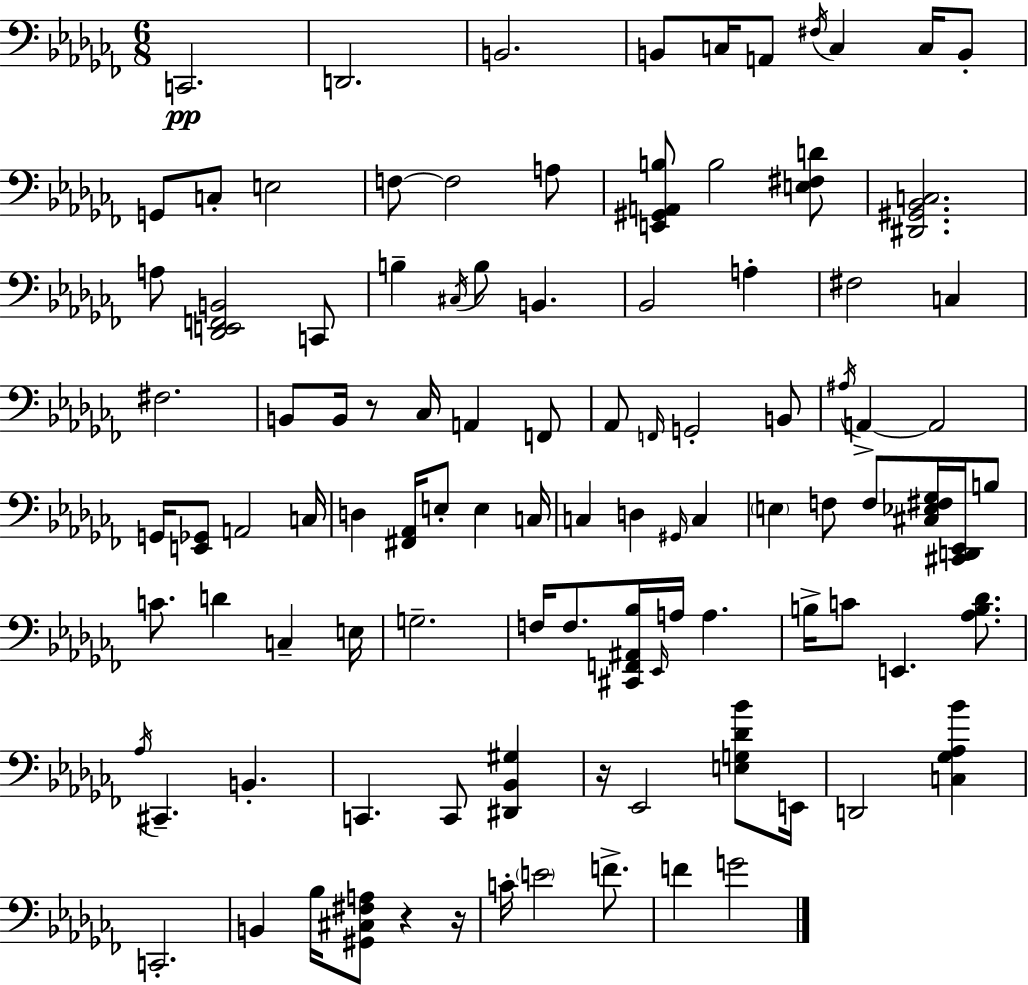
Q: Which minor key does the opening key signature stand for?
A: Ab minor